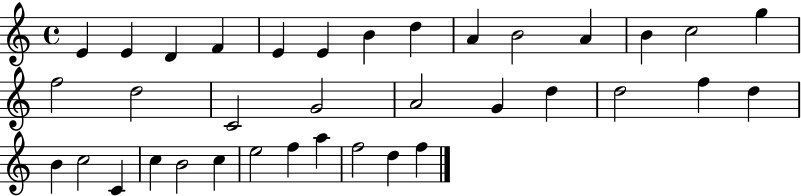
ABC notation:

X:1
T:
M:C
L:1/8
K:C
E2 E2 D2 F2 | E2 E2 B2 d2 | A2 B4 A2 | B2 c4 g2 |
f4 d4 | C4 G4 | A4 G2 d2 | d4 f2 d2 |
B2 c4 C2 | c2 B4 c2 | e4 f2 a2 | f4 d2 f2 |]